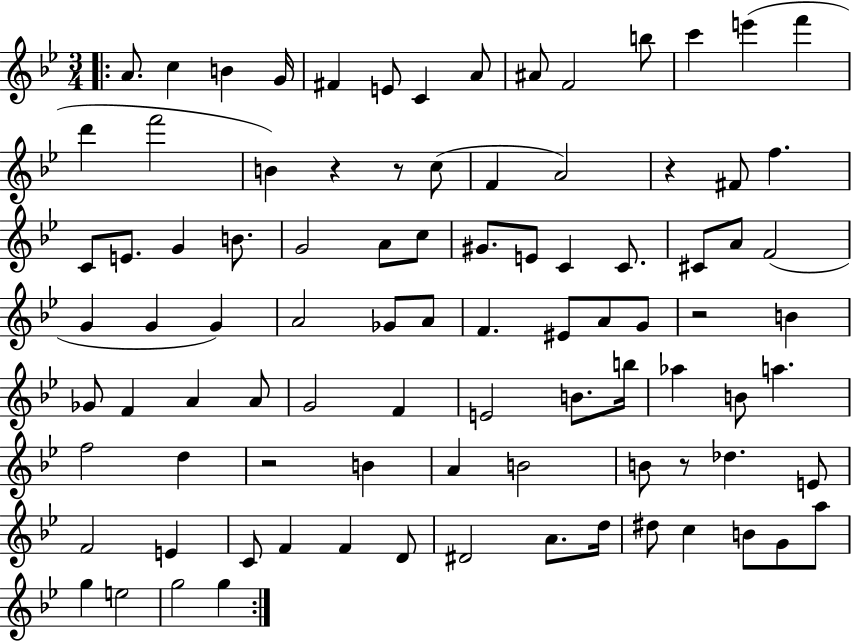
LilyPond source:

{
  \clef treble
  \numericTimeSignature
  \time 3/4
  \key bes \major
  \repeat volta 2 { \bar ".|:" a'8. c''4 b'4 g'16 | fis'4 e'8 c'4 a'8 | ais'8 f'2 b''8 | c'''4 e'''4( f'''4 | \break d'''4 f'''2 | b'4) r4 r8 c''8( | f'4 a'2) | r4 fis'8 f''4. | \break c'8 e'8. g'4 b'8. | g'2 a'8 c''8 | gis'8. e'8 c'4 c'8. | cis'8 a'8 f'2( | \break g'4 g'4 g'4) | a'2 ges'8 a'8 | f'4. eis'8 a'8 g'8 | r2 b'4 | \break ges'8 f'4 a'4 a'8 | g'2 f'4 | e'2 b'8. b''16 | aes''4 b'8 a''4. | \break f''2 d''4 | r2 b'4 | a'4 b'2 | b'8 r8 des''4. e'8 | \break f'2 e'4 | c'8 f'4 f'4 d'8 | dis'2 a'8. d''16 | dis''8 c''4 b'8 g'8 a''8 | \break g''4 e''2 | g''2 g''4 | }
}